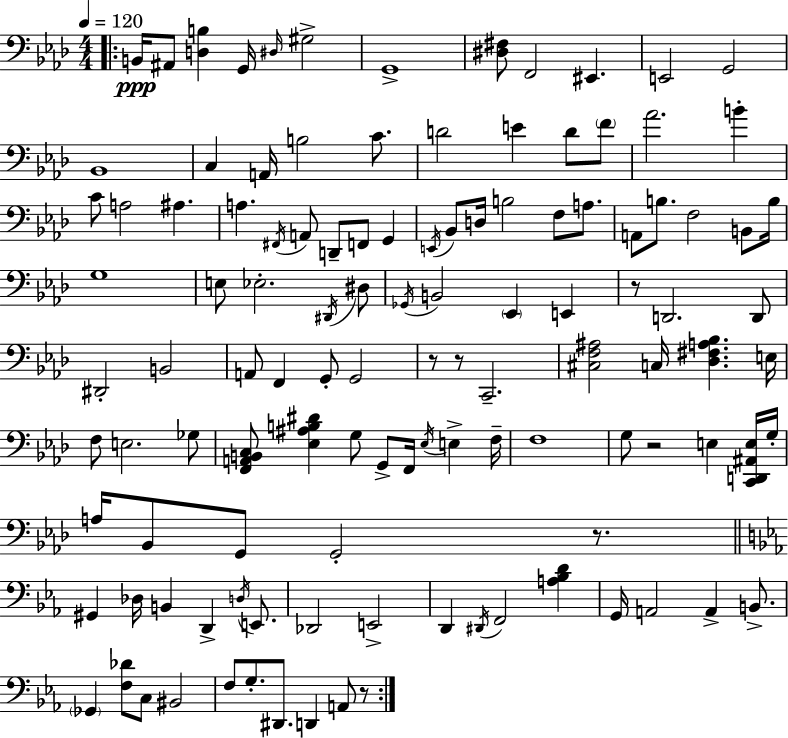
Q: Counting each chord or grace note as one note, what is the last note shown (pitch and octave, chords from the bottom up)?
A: A2